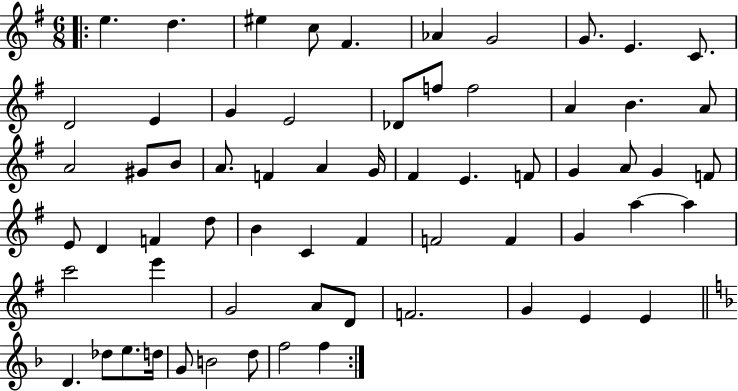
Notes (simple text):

E5/q. D5/q. E#5/q C5/e F#4/q. Ab4/q G4/h G4/e. E4/q. C4/e. D4/h E4/q G4/q E4/h Db4/e F5/e F5/h A4/q B4/q. A4/e A4/h G#4/e B4/e A4/e. F4/q A4/q G4/s F#4/q E4/q. F4/e G4/q A4/e G4/q F4/e E4/e D4/q F4/q D5/e B4/q C4/q F#4/q F4/h F4/q G4/q A5/q A5/q C6/h E6/q G4/h A4/e D4/e F4/h. G4/q E4/q E4/q D4/q. Db5/e E5/e. D5/s G4/e B4/h D5/e F5/h F5/q